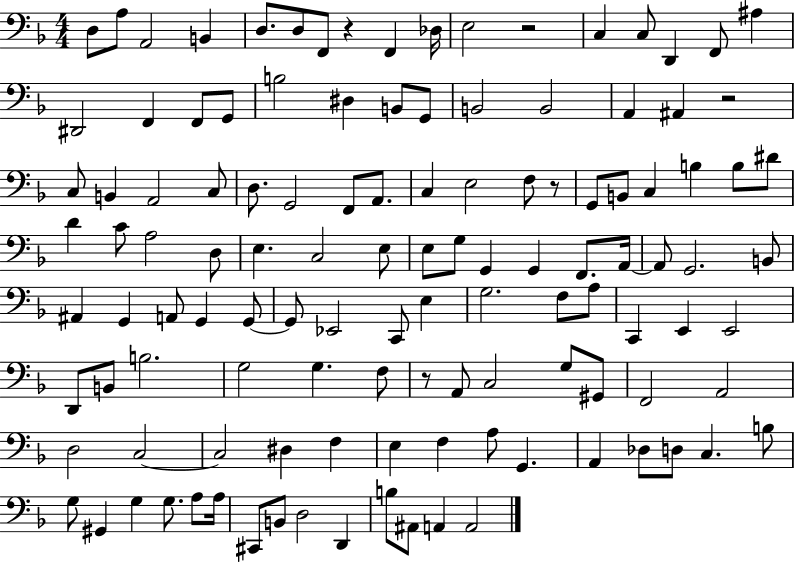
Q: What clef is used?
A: bass